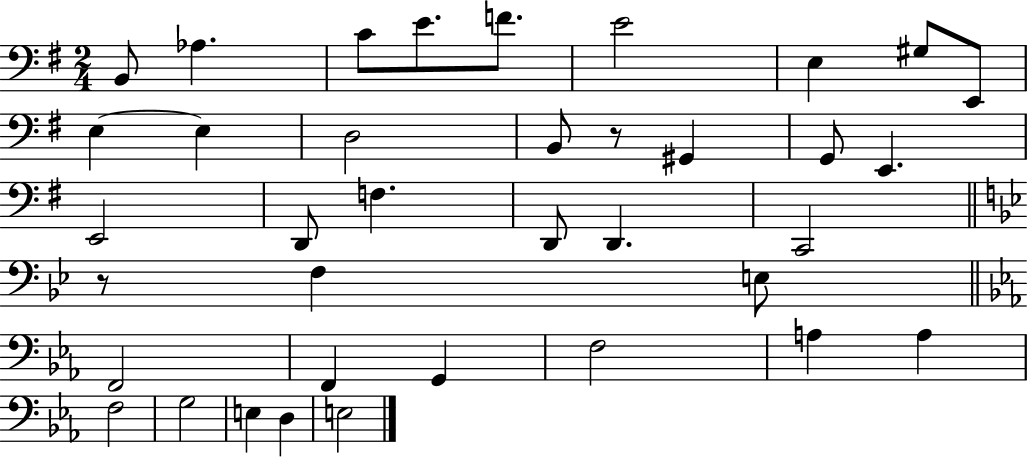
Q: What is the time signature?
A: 2/4